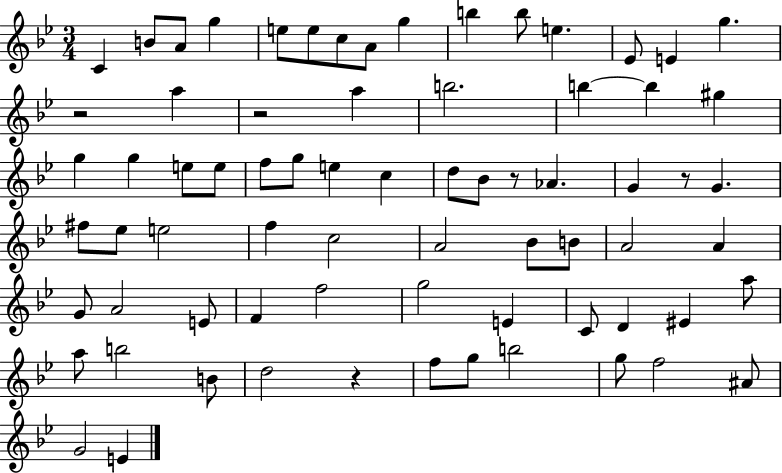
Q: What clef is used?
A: treble